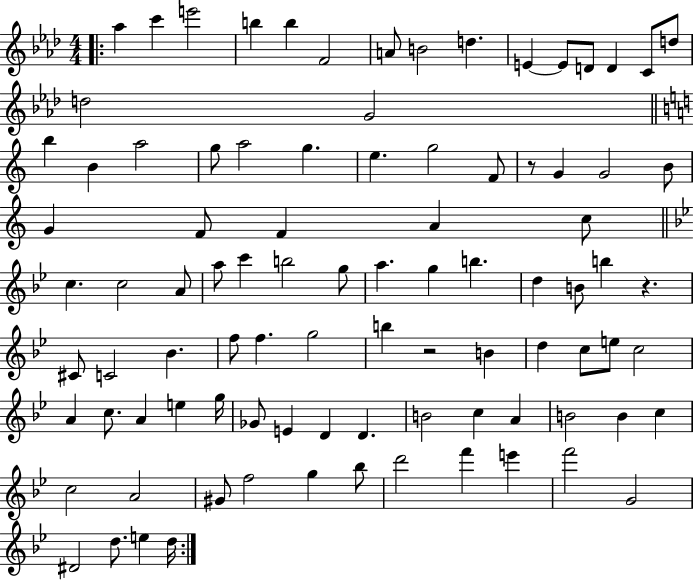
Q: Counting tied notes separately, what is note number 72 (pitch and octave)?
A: B4